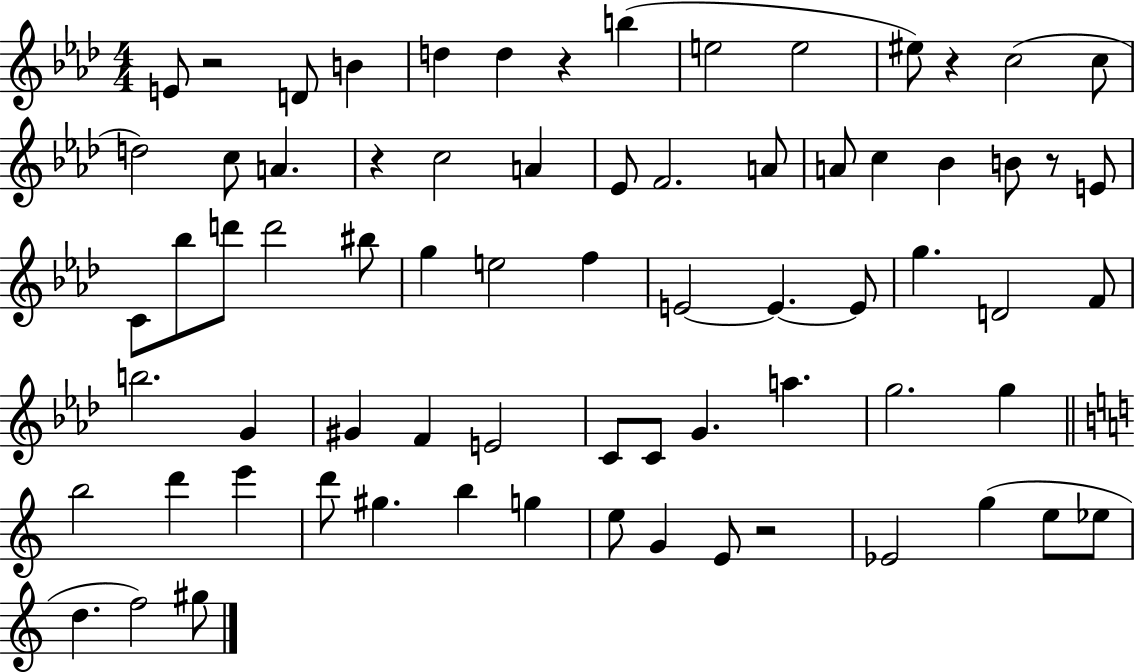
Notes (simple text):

E4/e R/h D4/e B4/q D5/q D5/q R/q B5/q E5/h E5/h E#5/e R/q C5/h C5/e D5/h C5/e A4/q. R/q C5/h A4/q Eb4/e F4/h. A4/e A4/e C5/q Bb4/q B4/e R/e E4/e C4/e Bb5/e D6/e D6/h B#5/e G5/q E5/h F5/q E4/h E4/q. E4/e G5/q. D4/h F4/e B5/h. G4/q G#4/q F4/q E4/h C4/e C4/e G4/q. A5/q. G5/h. G5/q B5/h D6/q E6/q D6/e G#5/q. B5/q G5/q E5/e G4/q E4/e R/h Eb4/h G5/q E5/e Eb5/e D5/q. F5/h G#5/e